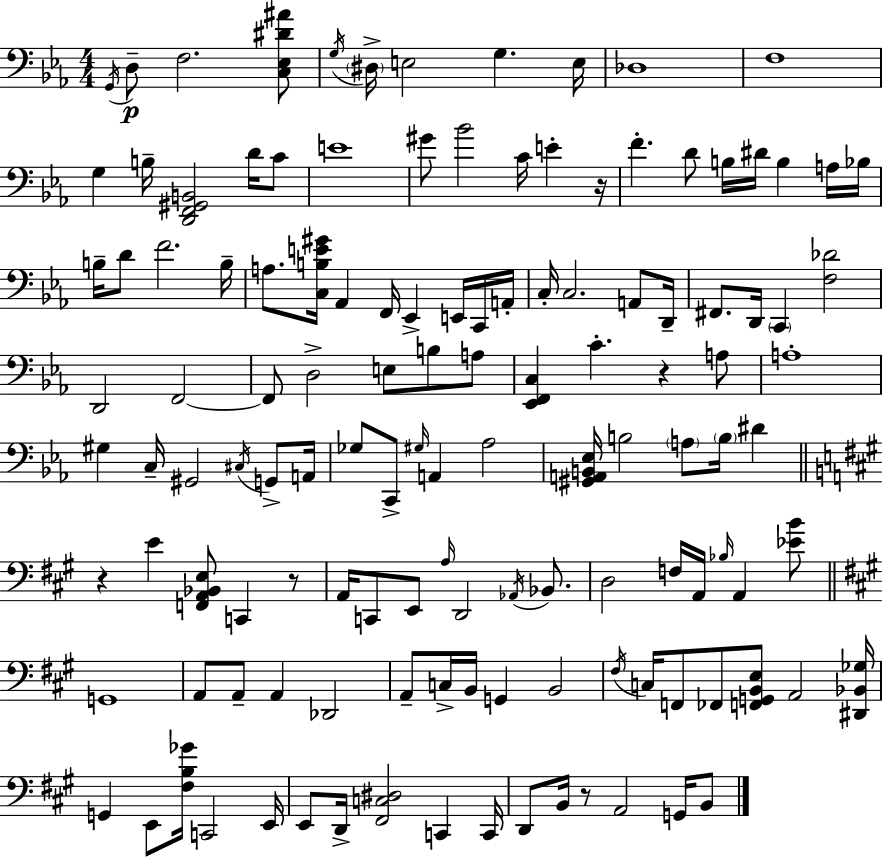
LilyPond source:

{
  \clef bass
  \numericTimeSignature
  \time 4/4
  \key ees \major
  \acciaccatura { g,16 }\p d8-- f2. <c ees dis' ais'>8 | \acciaccatura { g16 } \parenthesize dis16-> e2 g4. e16 | des1 | f1 | \break g4 b16-- <d, f, gis, b,>2 d'16 c'8 | e'1 | gis'8 bes'2 c'16 e'4-. r16 | f'4.-. d'8 b16 dis'16 b4 a16 bes16 | \break b16-- d'8 f'2. b16-- | a8. <c b e' gis'>16 aes,4 f,16 ees,4-> e,16 c,16 a,16-. | c16-. c2. a,8 d,16-- | fis,8. d,16 \parenthesize c,4 <f des'>2 | \break d,2 f,2~ | f,8 d2-> e8 b8 a8 | <ees, f, c>4 c'4.-. r4 a8 | a1-. | \break gis4 c16-- gis,2 \acciaccatura { cis16 } g,8-> a,16 | ges8 c,8-> \grace { gis16 } a,4 aes2 | <gis, a, b, ees>16 b2 \parenthesize a8 \parenthesize b16 dis'4 | \bar "||" \break \key a \major r4 e'4 <f, a, bes, e>8 c,4 r8 | a,16 c,8 e,8 \grace { a16 } d,2 \acciaccatura { aes,16 } bes,8. | d2 f16 a,16 \grace { bes16 } a,4 <ees' b'>8 | \bar "||" \break \key a \major g,1 | a,8 a,8-- a,4 des,2 | a,8-- c16-> b,16 g,4 b,2 | \acciaccatura { fis16 } c16 f,8 fes,8 <f, g, b, e>8 a,2 <dis, bes, ges>16 | \break g,4 e,8 <fis b ges'>16 c,2 e,16 | e,8 d,16-> <fis, c dis>2 c,4 c,16 | d,8 b,16 r8 a,2 g,16 b,8 | \bar "|."
}